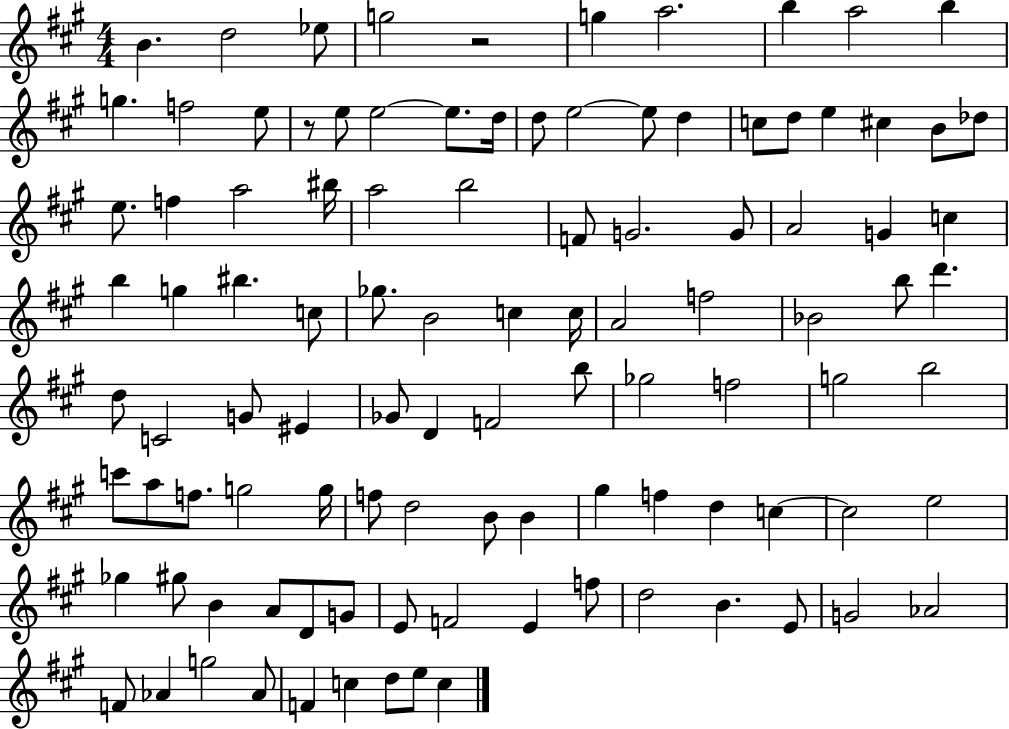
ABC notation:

X:1
T:
M:4/4
L:1/8
K:A
B3 d4 _e | =g4 z4 | =g2 a6 | b2 a4 b2 |
=g3 =f4 e | z e e4- e3/2 d/2 | d e4- e d2 | =c d e2 ^c2 B _d |
e3/2 =f2 a4 ^b/2 | a4 b4 | =F =G6 =G | A4 =G2 =c2 |
b2 =g2 ^b3 =c | _g3/2 B4 =c2 =c/2 | A4 =f4 | _B4 =b d'3 |
d =C4 =G ^E2 | _G D2 =F4 b | _g4 =f4 | =g4 b4 |
=c' a =f3/2 =g4 =g/2 | =f d4 B B2 | g2 =f2 d2 =c2- | =c4 e4 |
_g2 ^g B2 A D =G | E =F4 E2 =f | d4 B3 E | =G4 _A4 |
=F _A2 =g4 _A | =F2 =c2 d e =c2 |]